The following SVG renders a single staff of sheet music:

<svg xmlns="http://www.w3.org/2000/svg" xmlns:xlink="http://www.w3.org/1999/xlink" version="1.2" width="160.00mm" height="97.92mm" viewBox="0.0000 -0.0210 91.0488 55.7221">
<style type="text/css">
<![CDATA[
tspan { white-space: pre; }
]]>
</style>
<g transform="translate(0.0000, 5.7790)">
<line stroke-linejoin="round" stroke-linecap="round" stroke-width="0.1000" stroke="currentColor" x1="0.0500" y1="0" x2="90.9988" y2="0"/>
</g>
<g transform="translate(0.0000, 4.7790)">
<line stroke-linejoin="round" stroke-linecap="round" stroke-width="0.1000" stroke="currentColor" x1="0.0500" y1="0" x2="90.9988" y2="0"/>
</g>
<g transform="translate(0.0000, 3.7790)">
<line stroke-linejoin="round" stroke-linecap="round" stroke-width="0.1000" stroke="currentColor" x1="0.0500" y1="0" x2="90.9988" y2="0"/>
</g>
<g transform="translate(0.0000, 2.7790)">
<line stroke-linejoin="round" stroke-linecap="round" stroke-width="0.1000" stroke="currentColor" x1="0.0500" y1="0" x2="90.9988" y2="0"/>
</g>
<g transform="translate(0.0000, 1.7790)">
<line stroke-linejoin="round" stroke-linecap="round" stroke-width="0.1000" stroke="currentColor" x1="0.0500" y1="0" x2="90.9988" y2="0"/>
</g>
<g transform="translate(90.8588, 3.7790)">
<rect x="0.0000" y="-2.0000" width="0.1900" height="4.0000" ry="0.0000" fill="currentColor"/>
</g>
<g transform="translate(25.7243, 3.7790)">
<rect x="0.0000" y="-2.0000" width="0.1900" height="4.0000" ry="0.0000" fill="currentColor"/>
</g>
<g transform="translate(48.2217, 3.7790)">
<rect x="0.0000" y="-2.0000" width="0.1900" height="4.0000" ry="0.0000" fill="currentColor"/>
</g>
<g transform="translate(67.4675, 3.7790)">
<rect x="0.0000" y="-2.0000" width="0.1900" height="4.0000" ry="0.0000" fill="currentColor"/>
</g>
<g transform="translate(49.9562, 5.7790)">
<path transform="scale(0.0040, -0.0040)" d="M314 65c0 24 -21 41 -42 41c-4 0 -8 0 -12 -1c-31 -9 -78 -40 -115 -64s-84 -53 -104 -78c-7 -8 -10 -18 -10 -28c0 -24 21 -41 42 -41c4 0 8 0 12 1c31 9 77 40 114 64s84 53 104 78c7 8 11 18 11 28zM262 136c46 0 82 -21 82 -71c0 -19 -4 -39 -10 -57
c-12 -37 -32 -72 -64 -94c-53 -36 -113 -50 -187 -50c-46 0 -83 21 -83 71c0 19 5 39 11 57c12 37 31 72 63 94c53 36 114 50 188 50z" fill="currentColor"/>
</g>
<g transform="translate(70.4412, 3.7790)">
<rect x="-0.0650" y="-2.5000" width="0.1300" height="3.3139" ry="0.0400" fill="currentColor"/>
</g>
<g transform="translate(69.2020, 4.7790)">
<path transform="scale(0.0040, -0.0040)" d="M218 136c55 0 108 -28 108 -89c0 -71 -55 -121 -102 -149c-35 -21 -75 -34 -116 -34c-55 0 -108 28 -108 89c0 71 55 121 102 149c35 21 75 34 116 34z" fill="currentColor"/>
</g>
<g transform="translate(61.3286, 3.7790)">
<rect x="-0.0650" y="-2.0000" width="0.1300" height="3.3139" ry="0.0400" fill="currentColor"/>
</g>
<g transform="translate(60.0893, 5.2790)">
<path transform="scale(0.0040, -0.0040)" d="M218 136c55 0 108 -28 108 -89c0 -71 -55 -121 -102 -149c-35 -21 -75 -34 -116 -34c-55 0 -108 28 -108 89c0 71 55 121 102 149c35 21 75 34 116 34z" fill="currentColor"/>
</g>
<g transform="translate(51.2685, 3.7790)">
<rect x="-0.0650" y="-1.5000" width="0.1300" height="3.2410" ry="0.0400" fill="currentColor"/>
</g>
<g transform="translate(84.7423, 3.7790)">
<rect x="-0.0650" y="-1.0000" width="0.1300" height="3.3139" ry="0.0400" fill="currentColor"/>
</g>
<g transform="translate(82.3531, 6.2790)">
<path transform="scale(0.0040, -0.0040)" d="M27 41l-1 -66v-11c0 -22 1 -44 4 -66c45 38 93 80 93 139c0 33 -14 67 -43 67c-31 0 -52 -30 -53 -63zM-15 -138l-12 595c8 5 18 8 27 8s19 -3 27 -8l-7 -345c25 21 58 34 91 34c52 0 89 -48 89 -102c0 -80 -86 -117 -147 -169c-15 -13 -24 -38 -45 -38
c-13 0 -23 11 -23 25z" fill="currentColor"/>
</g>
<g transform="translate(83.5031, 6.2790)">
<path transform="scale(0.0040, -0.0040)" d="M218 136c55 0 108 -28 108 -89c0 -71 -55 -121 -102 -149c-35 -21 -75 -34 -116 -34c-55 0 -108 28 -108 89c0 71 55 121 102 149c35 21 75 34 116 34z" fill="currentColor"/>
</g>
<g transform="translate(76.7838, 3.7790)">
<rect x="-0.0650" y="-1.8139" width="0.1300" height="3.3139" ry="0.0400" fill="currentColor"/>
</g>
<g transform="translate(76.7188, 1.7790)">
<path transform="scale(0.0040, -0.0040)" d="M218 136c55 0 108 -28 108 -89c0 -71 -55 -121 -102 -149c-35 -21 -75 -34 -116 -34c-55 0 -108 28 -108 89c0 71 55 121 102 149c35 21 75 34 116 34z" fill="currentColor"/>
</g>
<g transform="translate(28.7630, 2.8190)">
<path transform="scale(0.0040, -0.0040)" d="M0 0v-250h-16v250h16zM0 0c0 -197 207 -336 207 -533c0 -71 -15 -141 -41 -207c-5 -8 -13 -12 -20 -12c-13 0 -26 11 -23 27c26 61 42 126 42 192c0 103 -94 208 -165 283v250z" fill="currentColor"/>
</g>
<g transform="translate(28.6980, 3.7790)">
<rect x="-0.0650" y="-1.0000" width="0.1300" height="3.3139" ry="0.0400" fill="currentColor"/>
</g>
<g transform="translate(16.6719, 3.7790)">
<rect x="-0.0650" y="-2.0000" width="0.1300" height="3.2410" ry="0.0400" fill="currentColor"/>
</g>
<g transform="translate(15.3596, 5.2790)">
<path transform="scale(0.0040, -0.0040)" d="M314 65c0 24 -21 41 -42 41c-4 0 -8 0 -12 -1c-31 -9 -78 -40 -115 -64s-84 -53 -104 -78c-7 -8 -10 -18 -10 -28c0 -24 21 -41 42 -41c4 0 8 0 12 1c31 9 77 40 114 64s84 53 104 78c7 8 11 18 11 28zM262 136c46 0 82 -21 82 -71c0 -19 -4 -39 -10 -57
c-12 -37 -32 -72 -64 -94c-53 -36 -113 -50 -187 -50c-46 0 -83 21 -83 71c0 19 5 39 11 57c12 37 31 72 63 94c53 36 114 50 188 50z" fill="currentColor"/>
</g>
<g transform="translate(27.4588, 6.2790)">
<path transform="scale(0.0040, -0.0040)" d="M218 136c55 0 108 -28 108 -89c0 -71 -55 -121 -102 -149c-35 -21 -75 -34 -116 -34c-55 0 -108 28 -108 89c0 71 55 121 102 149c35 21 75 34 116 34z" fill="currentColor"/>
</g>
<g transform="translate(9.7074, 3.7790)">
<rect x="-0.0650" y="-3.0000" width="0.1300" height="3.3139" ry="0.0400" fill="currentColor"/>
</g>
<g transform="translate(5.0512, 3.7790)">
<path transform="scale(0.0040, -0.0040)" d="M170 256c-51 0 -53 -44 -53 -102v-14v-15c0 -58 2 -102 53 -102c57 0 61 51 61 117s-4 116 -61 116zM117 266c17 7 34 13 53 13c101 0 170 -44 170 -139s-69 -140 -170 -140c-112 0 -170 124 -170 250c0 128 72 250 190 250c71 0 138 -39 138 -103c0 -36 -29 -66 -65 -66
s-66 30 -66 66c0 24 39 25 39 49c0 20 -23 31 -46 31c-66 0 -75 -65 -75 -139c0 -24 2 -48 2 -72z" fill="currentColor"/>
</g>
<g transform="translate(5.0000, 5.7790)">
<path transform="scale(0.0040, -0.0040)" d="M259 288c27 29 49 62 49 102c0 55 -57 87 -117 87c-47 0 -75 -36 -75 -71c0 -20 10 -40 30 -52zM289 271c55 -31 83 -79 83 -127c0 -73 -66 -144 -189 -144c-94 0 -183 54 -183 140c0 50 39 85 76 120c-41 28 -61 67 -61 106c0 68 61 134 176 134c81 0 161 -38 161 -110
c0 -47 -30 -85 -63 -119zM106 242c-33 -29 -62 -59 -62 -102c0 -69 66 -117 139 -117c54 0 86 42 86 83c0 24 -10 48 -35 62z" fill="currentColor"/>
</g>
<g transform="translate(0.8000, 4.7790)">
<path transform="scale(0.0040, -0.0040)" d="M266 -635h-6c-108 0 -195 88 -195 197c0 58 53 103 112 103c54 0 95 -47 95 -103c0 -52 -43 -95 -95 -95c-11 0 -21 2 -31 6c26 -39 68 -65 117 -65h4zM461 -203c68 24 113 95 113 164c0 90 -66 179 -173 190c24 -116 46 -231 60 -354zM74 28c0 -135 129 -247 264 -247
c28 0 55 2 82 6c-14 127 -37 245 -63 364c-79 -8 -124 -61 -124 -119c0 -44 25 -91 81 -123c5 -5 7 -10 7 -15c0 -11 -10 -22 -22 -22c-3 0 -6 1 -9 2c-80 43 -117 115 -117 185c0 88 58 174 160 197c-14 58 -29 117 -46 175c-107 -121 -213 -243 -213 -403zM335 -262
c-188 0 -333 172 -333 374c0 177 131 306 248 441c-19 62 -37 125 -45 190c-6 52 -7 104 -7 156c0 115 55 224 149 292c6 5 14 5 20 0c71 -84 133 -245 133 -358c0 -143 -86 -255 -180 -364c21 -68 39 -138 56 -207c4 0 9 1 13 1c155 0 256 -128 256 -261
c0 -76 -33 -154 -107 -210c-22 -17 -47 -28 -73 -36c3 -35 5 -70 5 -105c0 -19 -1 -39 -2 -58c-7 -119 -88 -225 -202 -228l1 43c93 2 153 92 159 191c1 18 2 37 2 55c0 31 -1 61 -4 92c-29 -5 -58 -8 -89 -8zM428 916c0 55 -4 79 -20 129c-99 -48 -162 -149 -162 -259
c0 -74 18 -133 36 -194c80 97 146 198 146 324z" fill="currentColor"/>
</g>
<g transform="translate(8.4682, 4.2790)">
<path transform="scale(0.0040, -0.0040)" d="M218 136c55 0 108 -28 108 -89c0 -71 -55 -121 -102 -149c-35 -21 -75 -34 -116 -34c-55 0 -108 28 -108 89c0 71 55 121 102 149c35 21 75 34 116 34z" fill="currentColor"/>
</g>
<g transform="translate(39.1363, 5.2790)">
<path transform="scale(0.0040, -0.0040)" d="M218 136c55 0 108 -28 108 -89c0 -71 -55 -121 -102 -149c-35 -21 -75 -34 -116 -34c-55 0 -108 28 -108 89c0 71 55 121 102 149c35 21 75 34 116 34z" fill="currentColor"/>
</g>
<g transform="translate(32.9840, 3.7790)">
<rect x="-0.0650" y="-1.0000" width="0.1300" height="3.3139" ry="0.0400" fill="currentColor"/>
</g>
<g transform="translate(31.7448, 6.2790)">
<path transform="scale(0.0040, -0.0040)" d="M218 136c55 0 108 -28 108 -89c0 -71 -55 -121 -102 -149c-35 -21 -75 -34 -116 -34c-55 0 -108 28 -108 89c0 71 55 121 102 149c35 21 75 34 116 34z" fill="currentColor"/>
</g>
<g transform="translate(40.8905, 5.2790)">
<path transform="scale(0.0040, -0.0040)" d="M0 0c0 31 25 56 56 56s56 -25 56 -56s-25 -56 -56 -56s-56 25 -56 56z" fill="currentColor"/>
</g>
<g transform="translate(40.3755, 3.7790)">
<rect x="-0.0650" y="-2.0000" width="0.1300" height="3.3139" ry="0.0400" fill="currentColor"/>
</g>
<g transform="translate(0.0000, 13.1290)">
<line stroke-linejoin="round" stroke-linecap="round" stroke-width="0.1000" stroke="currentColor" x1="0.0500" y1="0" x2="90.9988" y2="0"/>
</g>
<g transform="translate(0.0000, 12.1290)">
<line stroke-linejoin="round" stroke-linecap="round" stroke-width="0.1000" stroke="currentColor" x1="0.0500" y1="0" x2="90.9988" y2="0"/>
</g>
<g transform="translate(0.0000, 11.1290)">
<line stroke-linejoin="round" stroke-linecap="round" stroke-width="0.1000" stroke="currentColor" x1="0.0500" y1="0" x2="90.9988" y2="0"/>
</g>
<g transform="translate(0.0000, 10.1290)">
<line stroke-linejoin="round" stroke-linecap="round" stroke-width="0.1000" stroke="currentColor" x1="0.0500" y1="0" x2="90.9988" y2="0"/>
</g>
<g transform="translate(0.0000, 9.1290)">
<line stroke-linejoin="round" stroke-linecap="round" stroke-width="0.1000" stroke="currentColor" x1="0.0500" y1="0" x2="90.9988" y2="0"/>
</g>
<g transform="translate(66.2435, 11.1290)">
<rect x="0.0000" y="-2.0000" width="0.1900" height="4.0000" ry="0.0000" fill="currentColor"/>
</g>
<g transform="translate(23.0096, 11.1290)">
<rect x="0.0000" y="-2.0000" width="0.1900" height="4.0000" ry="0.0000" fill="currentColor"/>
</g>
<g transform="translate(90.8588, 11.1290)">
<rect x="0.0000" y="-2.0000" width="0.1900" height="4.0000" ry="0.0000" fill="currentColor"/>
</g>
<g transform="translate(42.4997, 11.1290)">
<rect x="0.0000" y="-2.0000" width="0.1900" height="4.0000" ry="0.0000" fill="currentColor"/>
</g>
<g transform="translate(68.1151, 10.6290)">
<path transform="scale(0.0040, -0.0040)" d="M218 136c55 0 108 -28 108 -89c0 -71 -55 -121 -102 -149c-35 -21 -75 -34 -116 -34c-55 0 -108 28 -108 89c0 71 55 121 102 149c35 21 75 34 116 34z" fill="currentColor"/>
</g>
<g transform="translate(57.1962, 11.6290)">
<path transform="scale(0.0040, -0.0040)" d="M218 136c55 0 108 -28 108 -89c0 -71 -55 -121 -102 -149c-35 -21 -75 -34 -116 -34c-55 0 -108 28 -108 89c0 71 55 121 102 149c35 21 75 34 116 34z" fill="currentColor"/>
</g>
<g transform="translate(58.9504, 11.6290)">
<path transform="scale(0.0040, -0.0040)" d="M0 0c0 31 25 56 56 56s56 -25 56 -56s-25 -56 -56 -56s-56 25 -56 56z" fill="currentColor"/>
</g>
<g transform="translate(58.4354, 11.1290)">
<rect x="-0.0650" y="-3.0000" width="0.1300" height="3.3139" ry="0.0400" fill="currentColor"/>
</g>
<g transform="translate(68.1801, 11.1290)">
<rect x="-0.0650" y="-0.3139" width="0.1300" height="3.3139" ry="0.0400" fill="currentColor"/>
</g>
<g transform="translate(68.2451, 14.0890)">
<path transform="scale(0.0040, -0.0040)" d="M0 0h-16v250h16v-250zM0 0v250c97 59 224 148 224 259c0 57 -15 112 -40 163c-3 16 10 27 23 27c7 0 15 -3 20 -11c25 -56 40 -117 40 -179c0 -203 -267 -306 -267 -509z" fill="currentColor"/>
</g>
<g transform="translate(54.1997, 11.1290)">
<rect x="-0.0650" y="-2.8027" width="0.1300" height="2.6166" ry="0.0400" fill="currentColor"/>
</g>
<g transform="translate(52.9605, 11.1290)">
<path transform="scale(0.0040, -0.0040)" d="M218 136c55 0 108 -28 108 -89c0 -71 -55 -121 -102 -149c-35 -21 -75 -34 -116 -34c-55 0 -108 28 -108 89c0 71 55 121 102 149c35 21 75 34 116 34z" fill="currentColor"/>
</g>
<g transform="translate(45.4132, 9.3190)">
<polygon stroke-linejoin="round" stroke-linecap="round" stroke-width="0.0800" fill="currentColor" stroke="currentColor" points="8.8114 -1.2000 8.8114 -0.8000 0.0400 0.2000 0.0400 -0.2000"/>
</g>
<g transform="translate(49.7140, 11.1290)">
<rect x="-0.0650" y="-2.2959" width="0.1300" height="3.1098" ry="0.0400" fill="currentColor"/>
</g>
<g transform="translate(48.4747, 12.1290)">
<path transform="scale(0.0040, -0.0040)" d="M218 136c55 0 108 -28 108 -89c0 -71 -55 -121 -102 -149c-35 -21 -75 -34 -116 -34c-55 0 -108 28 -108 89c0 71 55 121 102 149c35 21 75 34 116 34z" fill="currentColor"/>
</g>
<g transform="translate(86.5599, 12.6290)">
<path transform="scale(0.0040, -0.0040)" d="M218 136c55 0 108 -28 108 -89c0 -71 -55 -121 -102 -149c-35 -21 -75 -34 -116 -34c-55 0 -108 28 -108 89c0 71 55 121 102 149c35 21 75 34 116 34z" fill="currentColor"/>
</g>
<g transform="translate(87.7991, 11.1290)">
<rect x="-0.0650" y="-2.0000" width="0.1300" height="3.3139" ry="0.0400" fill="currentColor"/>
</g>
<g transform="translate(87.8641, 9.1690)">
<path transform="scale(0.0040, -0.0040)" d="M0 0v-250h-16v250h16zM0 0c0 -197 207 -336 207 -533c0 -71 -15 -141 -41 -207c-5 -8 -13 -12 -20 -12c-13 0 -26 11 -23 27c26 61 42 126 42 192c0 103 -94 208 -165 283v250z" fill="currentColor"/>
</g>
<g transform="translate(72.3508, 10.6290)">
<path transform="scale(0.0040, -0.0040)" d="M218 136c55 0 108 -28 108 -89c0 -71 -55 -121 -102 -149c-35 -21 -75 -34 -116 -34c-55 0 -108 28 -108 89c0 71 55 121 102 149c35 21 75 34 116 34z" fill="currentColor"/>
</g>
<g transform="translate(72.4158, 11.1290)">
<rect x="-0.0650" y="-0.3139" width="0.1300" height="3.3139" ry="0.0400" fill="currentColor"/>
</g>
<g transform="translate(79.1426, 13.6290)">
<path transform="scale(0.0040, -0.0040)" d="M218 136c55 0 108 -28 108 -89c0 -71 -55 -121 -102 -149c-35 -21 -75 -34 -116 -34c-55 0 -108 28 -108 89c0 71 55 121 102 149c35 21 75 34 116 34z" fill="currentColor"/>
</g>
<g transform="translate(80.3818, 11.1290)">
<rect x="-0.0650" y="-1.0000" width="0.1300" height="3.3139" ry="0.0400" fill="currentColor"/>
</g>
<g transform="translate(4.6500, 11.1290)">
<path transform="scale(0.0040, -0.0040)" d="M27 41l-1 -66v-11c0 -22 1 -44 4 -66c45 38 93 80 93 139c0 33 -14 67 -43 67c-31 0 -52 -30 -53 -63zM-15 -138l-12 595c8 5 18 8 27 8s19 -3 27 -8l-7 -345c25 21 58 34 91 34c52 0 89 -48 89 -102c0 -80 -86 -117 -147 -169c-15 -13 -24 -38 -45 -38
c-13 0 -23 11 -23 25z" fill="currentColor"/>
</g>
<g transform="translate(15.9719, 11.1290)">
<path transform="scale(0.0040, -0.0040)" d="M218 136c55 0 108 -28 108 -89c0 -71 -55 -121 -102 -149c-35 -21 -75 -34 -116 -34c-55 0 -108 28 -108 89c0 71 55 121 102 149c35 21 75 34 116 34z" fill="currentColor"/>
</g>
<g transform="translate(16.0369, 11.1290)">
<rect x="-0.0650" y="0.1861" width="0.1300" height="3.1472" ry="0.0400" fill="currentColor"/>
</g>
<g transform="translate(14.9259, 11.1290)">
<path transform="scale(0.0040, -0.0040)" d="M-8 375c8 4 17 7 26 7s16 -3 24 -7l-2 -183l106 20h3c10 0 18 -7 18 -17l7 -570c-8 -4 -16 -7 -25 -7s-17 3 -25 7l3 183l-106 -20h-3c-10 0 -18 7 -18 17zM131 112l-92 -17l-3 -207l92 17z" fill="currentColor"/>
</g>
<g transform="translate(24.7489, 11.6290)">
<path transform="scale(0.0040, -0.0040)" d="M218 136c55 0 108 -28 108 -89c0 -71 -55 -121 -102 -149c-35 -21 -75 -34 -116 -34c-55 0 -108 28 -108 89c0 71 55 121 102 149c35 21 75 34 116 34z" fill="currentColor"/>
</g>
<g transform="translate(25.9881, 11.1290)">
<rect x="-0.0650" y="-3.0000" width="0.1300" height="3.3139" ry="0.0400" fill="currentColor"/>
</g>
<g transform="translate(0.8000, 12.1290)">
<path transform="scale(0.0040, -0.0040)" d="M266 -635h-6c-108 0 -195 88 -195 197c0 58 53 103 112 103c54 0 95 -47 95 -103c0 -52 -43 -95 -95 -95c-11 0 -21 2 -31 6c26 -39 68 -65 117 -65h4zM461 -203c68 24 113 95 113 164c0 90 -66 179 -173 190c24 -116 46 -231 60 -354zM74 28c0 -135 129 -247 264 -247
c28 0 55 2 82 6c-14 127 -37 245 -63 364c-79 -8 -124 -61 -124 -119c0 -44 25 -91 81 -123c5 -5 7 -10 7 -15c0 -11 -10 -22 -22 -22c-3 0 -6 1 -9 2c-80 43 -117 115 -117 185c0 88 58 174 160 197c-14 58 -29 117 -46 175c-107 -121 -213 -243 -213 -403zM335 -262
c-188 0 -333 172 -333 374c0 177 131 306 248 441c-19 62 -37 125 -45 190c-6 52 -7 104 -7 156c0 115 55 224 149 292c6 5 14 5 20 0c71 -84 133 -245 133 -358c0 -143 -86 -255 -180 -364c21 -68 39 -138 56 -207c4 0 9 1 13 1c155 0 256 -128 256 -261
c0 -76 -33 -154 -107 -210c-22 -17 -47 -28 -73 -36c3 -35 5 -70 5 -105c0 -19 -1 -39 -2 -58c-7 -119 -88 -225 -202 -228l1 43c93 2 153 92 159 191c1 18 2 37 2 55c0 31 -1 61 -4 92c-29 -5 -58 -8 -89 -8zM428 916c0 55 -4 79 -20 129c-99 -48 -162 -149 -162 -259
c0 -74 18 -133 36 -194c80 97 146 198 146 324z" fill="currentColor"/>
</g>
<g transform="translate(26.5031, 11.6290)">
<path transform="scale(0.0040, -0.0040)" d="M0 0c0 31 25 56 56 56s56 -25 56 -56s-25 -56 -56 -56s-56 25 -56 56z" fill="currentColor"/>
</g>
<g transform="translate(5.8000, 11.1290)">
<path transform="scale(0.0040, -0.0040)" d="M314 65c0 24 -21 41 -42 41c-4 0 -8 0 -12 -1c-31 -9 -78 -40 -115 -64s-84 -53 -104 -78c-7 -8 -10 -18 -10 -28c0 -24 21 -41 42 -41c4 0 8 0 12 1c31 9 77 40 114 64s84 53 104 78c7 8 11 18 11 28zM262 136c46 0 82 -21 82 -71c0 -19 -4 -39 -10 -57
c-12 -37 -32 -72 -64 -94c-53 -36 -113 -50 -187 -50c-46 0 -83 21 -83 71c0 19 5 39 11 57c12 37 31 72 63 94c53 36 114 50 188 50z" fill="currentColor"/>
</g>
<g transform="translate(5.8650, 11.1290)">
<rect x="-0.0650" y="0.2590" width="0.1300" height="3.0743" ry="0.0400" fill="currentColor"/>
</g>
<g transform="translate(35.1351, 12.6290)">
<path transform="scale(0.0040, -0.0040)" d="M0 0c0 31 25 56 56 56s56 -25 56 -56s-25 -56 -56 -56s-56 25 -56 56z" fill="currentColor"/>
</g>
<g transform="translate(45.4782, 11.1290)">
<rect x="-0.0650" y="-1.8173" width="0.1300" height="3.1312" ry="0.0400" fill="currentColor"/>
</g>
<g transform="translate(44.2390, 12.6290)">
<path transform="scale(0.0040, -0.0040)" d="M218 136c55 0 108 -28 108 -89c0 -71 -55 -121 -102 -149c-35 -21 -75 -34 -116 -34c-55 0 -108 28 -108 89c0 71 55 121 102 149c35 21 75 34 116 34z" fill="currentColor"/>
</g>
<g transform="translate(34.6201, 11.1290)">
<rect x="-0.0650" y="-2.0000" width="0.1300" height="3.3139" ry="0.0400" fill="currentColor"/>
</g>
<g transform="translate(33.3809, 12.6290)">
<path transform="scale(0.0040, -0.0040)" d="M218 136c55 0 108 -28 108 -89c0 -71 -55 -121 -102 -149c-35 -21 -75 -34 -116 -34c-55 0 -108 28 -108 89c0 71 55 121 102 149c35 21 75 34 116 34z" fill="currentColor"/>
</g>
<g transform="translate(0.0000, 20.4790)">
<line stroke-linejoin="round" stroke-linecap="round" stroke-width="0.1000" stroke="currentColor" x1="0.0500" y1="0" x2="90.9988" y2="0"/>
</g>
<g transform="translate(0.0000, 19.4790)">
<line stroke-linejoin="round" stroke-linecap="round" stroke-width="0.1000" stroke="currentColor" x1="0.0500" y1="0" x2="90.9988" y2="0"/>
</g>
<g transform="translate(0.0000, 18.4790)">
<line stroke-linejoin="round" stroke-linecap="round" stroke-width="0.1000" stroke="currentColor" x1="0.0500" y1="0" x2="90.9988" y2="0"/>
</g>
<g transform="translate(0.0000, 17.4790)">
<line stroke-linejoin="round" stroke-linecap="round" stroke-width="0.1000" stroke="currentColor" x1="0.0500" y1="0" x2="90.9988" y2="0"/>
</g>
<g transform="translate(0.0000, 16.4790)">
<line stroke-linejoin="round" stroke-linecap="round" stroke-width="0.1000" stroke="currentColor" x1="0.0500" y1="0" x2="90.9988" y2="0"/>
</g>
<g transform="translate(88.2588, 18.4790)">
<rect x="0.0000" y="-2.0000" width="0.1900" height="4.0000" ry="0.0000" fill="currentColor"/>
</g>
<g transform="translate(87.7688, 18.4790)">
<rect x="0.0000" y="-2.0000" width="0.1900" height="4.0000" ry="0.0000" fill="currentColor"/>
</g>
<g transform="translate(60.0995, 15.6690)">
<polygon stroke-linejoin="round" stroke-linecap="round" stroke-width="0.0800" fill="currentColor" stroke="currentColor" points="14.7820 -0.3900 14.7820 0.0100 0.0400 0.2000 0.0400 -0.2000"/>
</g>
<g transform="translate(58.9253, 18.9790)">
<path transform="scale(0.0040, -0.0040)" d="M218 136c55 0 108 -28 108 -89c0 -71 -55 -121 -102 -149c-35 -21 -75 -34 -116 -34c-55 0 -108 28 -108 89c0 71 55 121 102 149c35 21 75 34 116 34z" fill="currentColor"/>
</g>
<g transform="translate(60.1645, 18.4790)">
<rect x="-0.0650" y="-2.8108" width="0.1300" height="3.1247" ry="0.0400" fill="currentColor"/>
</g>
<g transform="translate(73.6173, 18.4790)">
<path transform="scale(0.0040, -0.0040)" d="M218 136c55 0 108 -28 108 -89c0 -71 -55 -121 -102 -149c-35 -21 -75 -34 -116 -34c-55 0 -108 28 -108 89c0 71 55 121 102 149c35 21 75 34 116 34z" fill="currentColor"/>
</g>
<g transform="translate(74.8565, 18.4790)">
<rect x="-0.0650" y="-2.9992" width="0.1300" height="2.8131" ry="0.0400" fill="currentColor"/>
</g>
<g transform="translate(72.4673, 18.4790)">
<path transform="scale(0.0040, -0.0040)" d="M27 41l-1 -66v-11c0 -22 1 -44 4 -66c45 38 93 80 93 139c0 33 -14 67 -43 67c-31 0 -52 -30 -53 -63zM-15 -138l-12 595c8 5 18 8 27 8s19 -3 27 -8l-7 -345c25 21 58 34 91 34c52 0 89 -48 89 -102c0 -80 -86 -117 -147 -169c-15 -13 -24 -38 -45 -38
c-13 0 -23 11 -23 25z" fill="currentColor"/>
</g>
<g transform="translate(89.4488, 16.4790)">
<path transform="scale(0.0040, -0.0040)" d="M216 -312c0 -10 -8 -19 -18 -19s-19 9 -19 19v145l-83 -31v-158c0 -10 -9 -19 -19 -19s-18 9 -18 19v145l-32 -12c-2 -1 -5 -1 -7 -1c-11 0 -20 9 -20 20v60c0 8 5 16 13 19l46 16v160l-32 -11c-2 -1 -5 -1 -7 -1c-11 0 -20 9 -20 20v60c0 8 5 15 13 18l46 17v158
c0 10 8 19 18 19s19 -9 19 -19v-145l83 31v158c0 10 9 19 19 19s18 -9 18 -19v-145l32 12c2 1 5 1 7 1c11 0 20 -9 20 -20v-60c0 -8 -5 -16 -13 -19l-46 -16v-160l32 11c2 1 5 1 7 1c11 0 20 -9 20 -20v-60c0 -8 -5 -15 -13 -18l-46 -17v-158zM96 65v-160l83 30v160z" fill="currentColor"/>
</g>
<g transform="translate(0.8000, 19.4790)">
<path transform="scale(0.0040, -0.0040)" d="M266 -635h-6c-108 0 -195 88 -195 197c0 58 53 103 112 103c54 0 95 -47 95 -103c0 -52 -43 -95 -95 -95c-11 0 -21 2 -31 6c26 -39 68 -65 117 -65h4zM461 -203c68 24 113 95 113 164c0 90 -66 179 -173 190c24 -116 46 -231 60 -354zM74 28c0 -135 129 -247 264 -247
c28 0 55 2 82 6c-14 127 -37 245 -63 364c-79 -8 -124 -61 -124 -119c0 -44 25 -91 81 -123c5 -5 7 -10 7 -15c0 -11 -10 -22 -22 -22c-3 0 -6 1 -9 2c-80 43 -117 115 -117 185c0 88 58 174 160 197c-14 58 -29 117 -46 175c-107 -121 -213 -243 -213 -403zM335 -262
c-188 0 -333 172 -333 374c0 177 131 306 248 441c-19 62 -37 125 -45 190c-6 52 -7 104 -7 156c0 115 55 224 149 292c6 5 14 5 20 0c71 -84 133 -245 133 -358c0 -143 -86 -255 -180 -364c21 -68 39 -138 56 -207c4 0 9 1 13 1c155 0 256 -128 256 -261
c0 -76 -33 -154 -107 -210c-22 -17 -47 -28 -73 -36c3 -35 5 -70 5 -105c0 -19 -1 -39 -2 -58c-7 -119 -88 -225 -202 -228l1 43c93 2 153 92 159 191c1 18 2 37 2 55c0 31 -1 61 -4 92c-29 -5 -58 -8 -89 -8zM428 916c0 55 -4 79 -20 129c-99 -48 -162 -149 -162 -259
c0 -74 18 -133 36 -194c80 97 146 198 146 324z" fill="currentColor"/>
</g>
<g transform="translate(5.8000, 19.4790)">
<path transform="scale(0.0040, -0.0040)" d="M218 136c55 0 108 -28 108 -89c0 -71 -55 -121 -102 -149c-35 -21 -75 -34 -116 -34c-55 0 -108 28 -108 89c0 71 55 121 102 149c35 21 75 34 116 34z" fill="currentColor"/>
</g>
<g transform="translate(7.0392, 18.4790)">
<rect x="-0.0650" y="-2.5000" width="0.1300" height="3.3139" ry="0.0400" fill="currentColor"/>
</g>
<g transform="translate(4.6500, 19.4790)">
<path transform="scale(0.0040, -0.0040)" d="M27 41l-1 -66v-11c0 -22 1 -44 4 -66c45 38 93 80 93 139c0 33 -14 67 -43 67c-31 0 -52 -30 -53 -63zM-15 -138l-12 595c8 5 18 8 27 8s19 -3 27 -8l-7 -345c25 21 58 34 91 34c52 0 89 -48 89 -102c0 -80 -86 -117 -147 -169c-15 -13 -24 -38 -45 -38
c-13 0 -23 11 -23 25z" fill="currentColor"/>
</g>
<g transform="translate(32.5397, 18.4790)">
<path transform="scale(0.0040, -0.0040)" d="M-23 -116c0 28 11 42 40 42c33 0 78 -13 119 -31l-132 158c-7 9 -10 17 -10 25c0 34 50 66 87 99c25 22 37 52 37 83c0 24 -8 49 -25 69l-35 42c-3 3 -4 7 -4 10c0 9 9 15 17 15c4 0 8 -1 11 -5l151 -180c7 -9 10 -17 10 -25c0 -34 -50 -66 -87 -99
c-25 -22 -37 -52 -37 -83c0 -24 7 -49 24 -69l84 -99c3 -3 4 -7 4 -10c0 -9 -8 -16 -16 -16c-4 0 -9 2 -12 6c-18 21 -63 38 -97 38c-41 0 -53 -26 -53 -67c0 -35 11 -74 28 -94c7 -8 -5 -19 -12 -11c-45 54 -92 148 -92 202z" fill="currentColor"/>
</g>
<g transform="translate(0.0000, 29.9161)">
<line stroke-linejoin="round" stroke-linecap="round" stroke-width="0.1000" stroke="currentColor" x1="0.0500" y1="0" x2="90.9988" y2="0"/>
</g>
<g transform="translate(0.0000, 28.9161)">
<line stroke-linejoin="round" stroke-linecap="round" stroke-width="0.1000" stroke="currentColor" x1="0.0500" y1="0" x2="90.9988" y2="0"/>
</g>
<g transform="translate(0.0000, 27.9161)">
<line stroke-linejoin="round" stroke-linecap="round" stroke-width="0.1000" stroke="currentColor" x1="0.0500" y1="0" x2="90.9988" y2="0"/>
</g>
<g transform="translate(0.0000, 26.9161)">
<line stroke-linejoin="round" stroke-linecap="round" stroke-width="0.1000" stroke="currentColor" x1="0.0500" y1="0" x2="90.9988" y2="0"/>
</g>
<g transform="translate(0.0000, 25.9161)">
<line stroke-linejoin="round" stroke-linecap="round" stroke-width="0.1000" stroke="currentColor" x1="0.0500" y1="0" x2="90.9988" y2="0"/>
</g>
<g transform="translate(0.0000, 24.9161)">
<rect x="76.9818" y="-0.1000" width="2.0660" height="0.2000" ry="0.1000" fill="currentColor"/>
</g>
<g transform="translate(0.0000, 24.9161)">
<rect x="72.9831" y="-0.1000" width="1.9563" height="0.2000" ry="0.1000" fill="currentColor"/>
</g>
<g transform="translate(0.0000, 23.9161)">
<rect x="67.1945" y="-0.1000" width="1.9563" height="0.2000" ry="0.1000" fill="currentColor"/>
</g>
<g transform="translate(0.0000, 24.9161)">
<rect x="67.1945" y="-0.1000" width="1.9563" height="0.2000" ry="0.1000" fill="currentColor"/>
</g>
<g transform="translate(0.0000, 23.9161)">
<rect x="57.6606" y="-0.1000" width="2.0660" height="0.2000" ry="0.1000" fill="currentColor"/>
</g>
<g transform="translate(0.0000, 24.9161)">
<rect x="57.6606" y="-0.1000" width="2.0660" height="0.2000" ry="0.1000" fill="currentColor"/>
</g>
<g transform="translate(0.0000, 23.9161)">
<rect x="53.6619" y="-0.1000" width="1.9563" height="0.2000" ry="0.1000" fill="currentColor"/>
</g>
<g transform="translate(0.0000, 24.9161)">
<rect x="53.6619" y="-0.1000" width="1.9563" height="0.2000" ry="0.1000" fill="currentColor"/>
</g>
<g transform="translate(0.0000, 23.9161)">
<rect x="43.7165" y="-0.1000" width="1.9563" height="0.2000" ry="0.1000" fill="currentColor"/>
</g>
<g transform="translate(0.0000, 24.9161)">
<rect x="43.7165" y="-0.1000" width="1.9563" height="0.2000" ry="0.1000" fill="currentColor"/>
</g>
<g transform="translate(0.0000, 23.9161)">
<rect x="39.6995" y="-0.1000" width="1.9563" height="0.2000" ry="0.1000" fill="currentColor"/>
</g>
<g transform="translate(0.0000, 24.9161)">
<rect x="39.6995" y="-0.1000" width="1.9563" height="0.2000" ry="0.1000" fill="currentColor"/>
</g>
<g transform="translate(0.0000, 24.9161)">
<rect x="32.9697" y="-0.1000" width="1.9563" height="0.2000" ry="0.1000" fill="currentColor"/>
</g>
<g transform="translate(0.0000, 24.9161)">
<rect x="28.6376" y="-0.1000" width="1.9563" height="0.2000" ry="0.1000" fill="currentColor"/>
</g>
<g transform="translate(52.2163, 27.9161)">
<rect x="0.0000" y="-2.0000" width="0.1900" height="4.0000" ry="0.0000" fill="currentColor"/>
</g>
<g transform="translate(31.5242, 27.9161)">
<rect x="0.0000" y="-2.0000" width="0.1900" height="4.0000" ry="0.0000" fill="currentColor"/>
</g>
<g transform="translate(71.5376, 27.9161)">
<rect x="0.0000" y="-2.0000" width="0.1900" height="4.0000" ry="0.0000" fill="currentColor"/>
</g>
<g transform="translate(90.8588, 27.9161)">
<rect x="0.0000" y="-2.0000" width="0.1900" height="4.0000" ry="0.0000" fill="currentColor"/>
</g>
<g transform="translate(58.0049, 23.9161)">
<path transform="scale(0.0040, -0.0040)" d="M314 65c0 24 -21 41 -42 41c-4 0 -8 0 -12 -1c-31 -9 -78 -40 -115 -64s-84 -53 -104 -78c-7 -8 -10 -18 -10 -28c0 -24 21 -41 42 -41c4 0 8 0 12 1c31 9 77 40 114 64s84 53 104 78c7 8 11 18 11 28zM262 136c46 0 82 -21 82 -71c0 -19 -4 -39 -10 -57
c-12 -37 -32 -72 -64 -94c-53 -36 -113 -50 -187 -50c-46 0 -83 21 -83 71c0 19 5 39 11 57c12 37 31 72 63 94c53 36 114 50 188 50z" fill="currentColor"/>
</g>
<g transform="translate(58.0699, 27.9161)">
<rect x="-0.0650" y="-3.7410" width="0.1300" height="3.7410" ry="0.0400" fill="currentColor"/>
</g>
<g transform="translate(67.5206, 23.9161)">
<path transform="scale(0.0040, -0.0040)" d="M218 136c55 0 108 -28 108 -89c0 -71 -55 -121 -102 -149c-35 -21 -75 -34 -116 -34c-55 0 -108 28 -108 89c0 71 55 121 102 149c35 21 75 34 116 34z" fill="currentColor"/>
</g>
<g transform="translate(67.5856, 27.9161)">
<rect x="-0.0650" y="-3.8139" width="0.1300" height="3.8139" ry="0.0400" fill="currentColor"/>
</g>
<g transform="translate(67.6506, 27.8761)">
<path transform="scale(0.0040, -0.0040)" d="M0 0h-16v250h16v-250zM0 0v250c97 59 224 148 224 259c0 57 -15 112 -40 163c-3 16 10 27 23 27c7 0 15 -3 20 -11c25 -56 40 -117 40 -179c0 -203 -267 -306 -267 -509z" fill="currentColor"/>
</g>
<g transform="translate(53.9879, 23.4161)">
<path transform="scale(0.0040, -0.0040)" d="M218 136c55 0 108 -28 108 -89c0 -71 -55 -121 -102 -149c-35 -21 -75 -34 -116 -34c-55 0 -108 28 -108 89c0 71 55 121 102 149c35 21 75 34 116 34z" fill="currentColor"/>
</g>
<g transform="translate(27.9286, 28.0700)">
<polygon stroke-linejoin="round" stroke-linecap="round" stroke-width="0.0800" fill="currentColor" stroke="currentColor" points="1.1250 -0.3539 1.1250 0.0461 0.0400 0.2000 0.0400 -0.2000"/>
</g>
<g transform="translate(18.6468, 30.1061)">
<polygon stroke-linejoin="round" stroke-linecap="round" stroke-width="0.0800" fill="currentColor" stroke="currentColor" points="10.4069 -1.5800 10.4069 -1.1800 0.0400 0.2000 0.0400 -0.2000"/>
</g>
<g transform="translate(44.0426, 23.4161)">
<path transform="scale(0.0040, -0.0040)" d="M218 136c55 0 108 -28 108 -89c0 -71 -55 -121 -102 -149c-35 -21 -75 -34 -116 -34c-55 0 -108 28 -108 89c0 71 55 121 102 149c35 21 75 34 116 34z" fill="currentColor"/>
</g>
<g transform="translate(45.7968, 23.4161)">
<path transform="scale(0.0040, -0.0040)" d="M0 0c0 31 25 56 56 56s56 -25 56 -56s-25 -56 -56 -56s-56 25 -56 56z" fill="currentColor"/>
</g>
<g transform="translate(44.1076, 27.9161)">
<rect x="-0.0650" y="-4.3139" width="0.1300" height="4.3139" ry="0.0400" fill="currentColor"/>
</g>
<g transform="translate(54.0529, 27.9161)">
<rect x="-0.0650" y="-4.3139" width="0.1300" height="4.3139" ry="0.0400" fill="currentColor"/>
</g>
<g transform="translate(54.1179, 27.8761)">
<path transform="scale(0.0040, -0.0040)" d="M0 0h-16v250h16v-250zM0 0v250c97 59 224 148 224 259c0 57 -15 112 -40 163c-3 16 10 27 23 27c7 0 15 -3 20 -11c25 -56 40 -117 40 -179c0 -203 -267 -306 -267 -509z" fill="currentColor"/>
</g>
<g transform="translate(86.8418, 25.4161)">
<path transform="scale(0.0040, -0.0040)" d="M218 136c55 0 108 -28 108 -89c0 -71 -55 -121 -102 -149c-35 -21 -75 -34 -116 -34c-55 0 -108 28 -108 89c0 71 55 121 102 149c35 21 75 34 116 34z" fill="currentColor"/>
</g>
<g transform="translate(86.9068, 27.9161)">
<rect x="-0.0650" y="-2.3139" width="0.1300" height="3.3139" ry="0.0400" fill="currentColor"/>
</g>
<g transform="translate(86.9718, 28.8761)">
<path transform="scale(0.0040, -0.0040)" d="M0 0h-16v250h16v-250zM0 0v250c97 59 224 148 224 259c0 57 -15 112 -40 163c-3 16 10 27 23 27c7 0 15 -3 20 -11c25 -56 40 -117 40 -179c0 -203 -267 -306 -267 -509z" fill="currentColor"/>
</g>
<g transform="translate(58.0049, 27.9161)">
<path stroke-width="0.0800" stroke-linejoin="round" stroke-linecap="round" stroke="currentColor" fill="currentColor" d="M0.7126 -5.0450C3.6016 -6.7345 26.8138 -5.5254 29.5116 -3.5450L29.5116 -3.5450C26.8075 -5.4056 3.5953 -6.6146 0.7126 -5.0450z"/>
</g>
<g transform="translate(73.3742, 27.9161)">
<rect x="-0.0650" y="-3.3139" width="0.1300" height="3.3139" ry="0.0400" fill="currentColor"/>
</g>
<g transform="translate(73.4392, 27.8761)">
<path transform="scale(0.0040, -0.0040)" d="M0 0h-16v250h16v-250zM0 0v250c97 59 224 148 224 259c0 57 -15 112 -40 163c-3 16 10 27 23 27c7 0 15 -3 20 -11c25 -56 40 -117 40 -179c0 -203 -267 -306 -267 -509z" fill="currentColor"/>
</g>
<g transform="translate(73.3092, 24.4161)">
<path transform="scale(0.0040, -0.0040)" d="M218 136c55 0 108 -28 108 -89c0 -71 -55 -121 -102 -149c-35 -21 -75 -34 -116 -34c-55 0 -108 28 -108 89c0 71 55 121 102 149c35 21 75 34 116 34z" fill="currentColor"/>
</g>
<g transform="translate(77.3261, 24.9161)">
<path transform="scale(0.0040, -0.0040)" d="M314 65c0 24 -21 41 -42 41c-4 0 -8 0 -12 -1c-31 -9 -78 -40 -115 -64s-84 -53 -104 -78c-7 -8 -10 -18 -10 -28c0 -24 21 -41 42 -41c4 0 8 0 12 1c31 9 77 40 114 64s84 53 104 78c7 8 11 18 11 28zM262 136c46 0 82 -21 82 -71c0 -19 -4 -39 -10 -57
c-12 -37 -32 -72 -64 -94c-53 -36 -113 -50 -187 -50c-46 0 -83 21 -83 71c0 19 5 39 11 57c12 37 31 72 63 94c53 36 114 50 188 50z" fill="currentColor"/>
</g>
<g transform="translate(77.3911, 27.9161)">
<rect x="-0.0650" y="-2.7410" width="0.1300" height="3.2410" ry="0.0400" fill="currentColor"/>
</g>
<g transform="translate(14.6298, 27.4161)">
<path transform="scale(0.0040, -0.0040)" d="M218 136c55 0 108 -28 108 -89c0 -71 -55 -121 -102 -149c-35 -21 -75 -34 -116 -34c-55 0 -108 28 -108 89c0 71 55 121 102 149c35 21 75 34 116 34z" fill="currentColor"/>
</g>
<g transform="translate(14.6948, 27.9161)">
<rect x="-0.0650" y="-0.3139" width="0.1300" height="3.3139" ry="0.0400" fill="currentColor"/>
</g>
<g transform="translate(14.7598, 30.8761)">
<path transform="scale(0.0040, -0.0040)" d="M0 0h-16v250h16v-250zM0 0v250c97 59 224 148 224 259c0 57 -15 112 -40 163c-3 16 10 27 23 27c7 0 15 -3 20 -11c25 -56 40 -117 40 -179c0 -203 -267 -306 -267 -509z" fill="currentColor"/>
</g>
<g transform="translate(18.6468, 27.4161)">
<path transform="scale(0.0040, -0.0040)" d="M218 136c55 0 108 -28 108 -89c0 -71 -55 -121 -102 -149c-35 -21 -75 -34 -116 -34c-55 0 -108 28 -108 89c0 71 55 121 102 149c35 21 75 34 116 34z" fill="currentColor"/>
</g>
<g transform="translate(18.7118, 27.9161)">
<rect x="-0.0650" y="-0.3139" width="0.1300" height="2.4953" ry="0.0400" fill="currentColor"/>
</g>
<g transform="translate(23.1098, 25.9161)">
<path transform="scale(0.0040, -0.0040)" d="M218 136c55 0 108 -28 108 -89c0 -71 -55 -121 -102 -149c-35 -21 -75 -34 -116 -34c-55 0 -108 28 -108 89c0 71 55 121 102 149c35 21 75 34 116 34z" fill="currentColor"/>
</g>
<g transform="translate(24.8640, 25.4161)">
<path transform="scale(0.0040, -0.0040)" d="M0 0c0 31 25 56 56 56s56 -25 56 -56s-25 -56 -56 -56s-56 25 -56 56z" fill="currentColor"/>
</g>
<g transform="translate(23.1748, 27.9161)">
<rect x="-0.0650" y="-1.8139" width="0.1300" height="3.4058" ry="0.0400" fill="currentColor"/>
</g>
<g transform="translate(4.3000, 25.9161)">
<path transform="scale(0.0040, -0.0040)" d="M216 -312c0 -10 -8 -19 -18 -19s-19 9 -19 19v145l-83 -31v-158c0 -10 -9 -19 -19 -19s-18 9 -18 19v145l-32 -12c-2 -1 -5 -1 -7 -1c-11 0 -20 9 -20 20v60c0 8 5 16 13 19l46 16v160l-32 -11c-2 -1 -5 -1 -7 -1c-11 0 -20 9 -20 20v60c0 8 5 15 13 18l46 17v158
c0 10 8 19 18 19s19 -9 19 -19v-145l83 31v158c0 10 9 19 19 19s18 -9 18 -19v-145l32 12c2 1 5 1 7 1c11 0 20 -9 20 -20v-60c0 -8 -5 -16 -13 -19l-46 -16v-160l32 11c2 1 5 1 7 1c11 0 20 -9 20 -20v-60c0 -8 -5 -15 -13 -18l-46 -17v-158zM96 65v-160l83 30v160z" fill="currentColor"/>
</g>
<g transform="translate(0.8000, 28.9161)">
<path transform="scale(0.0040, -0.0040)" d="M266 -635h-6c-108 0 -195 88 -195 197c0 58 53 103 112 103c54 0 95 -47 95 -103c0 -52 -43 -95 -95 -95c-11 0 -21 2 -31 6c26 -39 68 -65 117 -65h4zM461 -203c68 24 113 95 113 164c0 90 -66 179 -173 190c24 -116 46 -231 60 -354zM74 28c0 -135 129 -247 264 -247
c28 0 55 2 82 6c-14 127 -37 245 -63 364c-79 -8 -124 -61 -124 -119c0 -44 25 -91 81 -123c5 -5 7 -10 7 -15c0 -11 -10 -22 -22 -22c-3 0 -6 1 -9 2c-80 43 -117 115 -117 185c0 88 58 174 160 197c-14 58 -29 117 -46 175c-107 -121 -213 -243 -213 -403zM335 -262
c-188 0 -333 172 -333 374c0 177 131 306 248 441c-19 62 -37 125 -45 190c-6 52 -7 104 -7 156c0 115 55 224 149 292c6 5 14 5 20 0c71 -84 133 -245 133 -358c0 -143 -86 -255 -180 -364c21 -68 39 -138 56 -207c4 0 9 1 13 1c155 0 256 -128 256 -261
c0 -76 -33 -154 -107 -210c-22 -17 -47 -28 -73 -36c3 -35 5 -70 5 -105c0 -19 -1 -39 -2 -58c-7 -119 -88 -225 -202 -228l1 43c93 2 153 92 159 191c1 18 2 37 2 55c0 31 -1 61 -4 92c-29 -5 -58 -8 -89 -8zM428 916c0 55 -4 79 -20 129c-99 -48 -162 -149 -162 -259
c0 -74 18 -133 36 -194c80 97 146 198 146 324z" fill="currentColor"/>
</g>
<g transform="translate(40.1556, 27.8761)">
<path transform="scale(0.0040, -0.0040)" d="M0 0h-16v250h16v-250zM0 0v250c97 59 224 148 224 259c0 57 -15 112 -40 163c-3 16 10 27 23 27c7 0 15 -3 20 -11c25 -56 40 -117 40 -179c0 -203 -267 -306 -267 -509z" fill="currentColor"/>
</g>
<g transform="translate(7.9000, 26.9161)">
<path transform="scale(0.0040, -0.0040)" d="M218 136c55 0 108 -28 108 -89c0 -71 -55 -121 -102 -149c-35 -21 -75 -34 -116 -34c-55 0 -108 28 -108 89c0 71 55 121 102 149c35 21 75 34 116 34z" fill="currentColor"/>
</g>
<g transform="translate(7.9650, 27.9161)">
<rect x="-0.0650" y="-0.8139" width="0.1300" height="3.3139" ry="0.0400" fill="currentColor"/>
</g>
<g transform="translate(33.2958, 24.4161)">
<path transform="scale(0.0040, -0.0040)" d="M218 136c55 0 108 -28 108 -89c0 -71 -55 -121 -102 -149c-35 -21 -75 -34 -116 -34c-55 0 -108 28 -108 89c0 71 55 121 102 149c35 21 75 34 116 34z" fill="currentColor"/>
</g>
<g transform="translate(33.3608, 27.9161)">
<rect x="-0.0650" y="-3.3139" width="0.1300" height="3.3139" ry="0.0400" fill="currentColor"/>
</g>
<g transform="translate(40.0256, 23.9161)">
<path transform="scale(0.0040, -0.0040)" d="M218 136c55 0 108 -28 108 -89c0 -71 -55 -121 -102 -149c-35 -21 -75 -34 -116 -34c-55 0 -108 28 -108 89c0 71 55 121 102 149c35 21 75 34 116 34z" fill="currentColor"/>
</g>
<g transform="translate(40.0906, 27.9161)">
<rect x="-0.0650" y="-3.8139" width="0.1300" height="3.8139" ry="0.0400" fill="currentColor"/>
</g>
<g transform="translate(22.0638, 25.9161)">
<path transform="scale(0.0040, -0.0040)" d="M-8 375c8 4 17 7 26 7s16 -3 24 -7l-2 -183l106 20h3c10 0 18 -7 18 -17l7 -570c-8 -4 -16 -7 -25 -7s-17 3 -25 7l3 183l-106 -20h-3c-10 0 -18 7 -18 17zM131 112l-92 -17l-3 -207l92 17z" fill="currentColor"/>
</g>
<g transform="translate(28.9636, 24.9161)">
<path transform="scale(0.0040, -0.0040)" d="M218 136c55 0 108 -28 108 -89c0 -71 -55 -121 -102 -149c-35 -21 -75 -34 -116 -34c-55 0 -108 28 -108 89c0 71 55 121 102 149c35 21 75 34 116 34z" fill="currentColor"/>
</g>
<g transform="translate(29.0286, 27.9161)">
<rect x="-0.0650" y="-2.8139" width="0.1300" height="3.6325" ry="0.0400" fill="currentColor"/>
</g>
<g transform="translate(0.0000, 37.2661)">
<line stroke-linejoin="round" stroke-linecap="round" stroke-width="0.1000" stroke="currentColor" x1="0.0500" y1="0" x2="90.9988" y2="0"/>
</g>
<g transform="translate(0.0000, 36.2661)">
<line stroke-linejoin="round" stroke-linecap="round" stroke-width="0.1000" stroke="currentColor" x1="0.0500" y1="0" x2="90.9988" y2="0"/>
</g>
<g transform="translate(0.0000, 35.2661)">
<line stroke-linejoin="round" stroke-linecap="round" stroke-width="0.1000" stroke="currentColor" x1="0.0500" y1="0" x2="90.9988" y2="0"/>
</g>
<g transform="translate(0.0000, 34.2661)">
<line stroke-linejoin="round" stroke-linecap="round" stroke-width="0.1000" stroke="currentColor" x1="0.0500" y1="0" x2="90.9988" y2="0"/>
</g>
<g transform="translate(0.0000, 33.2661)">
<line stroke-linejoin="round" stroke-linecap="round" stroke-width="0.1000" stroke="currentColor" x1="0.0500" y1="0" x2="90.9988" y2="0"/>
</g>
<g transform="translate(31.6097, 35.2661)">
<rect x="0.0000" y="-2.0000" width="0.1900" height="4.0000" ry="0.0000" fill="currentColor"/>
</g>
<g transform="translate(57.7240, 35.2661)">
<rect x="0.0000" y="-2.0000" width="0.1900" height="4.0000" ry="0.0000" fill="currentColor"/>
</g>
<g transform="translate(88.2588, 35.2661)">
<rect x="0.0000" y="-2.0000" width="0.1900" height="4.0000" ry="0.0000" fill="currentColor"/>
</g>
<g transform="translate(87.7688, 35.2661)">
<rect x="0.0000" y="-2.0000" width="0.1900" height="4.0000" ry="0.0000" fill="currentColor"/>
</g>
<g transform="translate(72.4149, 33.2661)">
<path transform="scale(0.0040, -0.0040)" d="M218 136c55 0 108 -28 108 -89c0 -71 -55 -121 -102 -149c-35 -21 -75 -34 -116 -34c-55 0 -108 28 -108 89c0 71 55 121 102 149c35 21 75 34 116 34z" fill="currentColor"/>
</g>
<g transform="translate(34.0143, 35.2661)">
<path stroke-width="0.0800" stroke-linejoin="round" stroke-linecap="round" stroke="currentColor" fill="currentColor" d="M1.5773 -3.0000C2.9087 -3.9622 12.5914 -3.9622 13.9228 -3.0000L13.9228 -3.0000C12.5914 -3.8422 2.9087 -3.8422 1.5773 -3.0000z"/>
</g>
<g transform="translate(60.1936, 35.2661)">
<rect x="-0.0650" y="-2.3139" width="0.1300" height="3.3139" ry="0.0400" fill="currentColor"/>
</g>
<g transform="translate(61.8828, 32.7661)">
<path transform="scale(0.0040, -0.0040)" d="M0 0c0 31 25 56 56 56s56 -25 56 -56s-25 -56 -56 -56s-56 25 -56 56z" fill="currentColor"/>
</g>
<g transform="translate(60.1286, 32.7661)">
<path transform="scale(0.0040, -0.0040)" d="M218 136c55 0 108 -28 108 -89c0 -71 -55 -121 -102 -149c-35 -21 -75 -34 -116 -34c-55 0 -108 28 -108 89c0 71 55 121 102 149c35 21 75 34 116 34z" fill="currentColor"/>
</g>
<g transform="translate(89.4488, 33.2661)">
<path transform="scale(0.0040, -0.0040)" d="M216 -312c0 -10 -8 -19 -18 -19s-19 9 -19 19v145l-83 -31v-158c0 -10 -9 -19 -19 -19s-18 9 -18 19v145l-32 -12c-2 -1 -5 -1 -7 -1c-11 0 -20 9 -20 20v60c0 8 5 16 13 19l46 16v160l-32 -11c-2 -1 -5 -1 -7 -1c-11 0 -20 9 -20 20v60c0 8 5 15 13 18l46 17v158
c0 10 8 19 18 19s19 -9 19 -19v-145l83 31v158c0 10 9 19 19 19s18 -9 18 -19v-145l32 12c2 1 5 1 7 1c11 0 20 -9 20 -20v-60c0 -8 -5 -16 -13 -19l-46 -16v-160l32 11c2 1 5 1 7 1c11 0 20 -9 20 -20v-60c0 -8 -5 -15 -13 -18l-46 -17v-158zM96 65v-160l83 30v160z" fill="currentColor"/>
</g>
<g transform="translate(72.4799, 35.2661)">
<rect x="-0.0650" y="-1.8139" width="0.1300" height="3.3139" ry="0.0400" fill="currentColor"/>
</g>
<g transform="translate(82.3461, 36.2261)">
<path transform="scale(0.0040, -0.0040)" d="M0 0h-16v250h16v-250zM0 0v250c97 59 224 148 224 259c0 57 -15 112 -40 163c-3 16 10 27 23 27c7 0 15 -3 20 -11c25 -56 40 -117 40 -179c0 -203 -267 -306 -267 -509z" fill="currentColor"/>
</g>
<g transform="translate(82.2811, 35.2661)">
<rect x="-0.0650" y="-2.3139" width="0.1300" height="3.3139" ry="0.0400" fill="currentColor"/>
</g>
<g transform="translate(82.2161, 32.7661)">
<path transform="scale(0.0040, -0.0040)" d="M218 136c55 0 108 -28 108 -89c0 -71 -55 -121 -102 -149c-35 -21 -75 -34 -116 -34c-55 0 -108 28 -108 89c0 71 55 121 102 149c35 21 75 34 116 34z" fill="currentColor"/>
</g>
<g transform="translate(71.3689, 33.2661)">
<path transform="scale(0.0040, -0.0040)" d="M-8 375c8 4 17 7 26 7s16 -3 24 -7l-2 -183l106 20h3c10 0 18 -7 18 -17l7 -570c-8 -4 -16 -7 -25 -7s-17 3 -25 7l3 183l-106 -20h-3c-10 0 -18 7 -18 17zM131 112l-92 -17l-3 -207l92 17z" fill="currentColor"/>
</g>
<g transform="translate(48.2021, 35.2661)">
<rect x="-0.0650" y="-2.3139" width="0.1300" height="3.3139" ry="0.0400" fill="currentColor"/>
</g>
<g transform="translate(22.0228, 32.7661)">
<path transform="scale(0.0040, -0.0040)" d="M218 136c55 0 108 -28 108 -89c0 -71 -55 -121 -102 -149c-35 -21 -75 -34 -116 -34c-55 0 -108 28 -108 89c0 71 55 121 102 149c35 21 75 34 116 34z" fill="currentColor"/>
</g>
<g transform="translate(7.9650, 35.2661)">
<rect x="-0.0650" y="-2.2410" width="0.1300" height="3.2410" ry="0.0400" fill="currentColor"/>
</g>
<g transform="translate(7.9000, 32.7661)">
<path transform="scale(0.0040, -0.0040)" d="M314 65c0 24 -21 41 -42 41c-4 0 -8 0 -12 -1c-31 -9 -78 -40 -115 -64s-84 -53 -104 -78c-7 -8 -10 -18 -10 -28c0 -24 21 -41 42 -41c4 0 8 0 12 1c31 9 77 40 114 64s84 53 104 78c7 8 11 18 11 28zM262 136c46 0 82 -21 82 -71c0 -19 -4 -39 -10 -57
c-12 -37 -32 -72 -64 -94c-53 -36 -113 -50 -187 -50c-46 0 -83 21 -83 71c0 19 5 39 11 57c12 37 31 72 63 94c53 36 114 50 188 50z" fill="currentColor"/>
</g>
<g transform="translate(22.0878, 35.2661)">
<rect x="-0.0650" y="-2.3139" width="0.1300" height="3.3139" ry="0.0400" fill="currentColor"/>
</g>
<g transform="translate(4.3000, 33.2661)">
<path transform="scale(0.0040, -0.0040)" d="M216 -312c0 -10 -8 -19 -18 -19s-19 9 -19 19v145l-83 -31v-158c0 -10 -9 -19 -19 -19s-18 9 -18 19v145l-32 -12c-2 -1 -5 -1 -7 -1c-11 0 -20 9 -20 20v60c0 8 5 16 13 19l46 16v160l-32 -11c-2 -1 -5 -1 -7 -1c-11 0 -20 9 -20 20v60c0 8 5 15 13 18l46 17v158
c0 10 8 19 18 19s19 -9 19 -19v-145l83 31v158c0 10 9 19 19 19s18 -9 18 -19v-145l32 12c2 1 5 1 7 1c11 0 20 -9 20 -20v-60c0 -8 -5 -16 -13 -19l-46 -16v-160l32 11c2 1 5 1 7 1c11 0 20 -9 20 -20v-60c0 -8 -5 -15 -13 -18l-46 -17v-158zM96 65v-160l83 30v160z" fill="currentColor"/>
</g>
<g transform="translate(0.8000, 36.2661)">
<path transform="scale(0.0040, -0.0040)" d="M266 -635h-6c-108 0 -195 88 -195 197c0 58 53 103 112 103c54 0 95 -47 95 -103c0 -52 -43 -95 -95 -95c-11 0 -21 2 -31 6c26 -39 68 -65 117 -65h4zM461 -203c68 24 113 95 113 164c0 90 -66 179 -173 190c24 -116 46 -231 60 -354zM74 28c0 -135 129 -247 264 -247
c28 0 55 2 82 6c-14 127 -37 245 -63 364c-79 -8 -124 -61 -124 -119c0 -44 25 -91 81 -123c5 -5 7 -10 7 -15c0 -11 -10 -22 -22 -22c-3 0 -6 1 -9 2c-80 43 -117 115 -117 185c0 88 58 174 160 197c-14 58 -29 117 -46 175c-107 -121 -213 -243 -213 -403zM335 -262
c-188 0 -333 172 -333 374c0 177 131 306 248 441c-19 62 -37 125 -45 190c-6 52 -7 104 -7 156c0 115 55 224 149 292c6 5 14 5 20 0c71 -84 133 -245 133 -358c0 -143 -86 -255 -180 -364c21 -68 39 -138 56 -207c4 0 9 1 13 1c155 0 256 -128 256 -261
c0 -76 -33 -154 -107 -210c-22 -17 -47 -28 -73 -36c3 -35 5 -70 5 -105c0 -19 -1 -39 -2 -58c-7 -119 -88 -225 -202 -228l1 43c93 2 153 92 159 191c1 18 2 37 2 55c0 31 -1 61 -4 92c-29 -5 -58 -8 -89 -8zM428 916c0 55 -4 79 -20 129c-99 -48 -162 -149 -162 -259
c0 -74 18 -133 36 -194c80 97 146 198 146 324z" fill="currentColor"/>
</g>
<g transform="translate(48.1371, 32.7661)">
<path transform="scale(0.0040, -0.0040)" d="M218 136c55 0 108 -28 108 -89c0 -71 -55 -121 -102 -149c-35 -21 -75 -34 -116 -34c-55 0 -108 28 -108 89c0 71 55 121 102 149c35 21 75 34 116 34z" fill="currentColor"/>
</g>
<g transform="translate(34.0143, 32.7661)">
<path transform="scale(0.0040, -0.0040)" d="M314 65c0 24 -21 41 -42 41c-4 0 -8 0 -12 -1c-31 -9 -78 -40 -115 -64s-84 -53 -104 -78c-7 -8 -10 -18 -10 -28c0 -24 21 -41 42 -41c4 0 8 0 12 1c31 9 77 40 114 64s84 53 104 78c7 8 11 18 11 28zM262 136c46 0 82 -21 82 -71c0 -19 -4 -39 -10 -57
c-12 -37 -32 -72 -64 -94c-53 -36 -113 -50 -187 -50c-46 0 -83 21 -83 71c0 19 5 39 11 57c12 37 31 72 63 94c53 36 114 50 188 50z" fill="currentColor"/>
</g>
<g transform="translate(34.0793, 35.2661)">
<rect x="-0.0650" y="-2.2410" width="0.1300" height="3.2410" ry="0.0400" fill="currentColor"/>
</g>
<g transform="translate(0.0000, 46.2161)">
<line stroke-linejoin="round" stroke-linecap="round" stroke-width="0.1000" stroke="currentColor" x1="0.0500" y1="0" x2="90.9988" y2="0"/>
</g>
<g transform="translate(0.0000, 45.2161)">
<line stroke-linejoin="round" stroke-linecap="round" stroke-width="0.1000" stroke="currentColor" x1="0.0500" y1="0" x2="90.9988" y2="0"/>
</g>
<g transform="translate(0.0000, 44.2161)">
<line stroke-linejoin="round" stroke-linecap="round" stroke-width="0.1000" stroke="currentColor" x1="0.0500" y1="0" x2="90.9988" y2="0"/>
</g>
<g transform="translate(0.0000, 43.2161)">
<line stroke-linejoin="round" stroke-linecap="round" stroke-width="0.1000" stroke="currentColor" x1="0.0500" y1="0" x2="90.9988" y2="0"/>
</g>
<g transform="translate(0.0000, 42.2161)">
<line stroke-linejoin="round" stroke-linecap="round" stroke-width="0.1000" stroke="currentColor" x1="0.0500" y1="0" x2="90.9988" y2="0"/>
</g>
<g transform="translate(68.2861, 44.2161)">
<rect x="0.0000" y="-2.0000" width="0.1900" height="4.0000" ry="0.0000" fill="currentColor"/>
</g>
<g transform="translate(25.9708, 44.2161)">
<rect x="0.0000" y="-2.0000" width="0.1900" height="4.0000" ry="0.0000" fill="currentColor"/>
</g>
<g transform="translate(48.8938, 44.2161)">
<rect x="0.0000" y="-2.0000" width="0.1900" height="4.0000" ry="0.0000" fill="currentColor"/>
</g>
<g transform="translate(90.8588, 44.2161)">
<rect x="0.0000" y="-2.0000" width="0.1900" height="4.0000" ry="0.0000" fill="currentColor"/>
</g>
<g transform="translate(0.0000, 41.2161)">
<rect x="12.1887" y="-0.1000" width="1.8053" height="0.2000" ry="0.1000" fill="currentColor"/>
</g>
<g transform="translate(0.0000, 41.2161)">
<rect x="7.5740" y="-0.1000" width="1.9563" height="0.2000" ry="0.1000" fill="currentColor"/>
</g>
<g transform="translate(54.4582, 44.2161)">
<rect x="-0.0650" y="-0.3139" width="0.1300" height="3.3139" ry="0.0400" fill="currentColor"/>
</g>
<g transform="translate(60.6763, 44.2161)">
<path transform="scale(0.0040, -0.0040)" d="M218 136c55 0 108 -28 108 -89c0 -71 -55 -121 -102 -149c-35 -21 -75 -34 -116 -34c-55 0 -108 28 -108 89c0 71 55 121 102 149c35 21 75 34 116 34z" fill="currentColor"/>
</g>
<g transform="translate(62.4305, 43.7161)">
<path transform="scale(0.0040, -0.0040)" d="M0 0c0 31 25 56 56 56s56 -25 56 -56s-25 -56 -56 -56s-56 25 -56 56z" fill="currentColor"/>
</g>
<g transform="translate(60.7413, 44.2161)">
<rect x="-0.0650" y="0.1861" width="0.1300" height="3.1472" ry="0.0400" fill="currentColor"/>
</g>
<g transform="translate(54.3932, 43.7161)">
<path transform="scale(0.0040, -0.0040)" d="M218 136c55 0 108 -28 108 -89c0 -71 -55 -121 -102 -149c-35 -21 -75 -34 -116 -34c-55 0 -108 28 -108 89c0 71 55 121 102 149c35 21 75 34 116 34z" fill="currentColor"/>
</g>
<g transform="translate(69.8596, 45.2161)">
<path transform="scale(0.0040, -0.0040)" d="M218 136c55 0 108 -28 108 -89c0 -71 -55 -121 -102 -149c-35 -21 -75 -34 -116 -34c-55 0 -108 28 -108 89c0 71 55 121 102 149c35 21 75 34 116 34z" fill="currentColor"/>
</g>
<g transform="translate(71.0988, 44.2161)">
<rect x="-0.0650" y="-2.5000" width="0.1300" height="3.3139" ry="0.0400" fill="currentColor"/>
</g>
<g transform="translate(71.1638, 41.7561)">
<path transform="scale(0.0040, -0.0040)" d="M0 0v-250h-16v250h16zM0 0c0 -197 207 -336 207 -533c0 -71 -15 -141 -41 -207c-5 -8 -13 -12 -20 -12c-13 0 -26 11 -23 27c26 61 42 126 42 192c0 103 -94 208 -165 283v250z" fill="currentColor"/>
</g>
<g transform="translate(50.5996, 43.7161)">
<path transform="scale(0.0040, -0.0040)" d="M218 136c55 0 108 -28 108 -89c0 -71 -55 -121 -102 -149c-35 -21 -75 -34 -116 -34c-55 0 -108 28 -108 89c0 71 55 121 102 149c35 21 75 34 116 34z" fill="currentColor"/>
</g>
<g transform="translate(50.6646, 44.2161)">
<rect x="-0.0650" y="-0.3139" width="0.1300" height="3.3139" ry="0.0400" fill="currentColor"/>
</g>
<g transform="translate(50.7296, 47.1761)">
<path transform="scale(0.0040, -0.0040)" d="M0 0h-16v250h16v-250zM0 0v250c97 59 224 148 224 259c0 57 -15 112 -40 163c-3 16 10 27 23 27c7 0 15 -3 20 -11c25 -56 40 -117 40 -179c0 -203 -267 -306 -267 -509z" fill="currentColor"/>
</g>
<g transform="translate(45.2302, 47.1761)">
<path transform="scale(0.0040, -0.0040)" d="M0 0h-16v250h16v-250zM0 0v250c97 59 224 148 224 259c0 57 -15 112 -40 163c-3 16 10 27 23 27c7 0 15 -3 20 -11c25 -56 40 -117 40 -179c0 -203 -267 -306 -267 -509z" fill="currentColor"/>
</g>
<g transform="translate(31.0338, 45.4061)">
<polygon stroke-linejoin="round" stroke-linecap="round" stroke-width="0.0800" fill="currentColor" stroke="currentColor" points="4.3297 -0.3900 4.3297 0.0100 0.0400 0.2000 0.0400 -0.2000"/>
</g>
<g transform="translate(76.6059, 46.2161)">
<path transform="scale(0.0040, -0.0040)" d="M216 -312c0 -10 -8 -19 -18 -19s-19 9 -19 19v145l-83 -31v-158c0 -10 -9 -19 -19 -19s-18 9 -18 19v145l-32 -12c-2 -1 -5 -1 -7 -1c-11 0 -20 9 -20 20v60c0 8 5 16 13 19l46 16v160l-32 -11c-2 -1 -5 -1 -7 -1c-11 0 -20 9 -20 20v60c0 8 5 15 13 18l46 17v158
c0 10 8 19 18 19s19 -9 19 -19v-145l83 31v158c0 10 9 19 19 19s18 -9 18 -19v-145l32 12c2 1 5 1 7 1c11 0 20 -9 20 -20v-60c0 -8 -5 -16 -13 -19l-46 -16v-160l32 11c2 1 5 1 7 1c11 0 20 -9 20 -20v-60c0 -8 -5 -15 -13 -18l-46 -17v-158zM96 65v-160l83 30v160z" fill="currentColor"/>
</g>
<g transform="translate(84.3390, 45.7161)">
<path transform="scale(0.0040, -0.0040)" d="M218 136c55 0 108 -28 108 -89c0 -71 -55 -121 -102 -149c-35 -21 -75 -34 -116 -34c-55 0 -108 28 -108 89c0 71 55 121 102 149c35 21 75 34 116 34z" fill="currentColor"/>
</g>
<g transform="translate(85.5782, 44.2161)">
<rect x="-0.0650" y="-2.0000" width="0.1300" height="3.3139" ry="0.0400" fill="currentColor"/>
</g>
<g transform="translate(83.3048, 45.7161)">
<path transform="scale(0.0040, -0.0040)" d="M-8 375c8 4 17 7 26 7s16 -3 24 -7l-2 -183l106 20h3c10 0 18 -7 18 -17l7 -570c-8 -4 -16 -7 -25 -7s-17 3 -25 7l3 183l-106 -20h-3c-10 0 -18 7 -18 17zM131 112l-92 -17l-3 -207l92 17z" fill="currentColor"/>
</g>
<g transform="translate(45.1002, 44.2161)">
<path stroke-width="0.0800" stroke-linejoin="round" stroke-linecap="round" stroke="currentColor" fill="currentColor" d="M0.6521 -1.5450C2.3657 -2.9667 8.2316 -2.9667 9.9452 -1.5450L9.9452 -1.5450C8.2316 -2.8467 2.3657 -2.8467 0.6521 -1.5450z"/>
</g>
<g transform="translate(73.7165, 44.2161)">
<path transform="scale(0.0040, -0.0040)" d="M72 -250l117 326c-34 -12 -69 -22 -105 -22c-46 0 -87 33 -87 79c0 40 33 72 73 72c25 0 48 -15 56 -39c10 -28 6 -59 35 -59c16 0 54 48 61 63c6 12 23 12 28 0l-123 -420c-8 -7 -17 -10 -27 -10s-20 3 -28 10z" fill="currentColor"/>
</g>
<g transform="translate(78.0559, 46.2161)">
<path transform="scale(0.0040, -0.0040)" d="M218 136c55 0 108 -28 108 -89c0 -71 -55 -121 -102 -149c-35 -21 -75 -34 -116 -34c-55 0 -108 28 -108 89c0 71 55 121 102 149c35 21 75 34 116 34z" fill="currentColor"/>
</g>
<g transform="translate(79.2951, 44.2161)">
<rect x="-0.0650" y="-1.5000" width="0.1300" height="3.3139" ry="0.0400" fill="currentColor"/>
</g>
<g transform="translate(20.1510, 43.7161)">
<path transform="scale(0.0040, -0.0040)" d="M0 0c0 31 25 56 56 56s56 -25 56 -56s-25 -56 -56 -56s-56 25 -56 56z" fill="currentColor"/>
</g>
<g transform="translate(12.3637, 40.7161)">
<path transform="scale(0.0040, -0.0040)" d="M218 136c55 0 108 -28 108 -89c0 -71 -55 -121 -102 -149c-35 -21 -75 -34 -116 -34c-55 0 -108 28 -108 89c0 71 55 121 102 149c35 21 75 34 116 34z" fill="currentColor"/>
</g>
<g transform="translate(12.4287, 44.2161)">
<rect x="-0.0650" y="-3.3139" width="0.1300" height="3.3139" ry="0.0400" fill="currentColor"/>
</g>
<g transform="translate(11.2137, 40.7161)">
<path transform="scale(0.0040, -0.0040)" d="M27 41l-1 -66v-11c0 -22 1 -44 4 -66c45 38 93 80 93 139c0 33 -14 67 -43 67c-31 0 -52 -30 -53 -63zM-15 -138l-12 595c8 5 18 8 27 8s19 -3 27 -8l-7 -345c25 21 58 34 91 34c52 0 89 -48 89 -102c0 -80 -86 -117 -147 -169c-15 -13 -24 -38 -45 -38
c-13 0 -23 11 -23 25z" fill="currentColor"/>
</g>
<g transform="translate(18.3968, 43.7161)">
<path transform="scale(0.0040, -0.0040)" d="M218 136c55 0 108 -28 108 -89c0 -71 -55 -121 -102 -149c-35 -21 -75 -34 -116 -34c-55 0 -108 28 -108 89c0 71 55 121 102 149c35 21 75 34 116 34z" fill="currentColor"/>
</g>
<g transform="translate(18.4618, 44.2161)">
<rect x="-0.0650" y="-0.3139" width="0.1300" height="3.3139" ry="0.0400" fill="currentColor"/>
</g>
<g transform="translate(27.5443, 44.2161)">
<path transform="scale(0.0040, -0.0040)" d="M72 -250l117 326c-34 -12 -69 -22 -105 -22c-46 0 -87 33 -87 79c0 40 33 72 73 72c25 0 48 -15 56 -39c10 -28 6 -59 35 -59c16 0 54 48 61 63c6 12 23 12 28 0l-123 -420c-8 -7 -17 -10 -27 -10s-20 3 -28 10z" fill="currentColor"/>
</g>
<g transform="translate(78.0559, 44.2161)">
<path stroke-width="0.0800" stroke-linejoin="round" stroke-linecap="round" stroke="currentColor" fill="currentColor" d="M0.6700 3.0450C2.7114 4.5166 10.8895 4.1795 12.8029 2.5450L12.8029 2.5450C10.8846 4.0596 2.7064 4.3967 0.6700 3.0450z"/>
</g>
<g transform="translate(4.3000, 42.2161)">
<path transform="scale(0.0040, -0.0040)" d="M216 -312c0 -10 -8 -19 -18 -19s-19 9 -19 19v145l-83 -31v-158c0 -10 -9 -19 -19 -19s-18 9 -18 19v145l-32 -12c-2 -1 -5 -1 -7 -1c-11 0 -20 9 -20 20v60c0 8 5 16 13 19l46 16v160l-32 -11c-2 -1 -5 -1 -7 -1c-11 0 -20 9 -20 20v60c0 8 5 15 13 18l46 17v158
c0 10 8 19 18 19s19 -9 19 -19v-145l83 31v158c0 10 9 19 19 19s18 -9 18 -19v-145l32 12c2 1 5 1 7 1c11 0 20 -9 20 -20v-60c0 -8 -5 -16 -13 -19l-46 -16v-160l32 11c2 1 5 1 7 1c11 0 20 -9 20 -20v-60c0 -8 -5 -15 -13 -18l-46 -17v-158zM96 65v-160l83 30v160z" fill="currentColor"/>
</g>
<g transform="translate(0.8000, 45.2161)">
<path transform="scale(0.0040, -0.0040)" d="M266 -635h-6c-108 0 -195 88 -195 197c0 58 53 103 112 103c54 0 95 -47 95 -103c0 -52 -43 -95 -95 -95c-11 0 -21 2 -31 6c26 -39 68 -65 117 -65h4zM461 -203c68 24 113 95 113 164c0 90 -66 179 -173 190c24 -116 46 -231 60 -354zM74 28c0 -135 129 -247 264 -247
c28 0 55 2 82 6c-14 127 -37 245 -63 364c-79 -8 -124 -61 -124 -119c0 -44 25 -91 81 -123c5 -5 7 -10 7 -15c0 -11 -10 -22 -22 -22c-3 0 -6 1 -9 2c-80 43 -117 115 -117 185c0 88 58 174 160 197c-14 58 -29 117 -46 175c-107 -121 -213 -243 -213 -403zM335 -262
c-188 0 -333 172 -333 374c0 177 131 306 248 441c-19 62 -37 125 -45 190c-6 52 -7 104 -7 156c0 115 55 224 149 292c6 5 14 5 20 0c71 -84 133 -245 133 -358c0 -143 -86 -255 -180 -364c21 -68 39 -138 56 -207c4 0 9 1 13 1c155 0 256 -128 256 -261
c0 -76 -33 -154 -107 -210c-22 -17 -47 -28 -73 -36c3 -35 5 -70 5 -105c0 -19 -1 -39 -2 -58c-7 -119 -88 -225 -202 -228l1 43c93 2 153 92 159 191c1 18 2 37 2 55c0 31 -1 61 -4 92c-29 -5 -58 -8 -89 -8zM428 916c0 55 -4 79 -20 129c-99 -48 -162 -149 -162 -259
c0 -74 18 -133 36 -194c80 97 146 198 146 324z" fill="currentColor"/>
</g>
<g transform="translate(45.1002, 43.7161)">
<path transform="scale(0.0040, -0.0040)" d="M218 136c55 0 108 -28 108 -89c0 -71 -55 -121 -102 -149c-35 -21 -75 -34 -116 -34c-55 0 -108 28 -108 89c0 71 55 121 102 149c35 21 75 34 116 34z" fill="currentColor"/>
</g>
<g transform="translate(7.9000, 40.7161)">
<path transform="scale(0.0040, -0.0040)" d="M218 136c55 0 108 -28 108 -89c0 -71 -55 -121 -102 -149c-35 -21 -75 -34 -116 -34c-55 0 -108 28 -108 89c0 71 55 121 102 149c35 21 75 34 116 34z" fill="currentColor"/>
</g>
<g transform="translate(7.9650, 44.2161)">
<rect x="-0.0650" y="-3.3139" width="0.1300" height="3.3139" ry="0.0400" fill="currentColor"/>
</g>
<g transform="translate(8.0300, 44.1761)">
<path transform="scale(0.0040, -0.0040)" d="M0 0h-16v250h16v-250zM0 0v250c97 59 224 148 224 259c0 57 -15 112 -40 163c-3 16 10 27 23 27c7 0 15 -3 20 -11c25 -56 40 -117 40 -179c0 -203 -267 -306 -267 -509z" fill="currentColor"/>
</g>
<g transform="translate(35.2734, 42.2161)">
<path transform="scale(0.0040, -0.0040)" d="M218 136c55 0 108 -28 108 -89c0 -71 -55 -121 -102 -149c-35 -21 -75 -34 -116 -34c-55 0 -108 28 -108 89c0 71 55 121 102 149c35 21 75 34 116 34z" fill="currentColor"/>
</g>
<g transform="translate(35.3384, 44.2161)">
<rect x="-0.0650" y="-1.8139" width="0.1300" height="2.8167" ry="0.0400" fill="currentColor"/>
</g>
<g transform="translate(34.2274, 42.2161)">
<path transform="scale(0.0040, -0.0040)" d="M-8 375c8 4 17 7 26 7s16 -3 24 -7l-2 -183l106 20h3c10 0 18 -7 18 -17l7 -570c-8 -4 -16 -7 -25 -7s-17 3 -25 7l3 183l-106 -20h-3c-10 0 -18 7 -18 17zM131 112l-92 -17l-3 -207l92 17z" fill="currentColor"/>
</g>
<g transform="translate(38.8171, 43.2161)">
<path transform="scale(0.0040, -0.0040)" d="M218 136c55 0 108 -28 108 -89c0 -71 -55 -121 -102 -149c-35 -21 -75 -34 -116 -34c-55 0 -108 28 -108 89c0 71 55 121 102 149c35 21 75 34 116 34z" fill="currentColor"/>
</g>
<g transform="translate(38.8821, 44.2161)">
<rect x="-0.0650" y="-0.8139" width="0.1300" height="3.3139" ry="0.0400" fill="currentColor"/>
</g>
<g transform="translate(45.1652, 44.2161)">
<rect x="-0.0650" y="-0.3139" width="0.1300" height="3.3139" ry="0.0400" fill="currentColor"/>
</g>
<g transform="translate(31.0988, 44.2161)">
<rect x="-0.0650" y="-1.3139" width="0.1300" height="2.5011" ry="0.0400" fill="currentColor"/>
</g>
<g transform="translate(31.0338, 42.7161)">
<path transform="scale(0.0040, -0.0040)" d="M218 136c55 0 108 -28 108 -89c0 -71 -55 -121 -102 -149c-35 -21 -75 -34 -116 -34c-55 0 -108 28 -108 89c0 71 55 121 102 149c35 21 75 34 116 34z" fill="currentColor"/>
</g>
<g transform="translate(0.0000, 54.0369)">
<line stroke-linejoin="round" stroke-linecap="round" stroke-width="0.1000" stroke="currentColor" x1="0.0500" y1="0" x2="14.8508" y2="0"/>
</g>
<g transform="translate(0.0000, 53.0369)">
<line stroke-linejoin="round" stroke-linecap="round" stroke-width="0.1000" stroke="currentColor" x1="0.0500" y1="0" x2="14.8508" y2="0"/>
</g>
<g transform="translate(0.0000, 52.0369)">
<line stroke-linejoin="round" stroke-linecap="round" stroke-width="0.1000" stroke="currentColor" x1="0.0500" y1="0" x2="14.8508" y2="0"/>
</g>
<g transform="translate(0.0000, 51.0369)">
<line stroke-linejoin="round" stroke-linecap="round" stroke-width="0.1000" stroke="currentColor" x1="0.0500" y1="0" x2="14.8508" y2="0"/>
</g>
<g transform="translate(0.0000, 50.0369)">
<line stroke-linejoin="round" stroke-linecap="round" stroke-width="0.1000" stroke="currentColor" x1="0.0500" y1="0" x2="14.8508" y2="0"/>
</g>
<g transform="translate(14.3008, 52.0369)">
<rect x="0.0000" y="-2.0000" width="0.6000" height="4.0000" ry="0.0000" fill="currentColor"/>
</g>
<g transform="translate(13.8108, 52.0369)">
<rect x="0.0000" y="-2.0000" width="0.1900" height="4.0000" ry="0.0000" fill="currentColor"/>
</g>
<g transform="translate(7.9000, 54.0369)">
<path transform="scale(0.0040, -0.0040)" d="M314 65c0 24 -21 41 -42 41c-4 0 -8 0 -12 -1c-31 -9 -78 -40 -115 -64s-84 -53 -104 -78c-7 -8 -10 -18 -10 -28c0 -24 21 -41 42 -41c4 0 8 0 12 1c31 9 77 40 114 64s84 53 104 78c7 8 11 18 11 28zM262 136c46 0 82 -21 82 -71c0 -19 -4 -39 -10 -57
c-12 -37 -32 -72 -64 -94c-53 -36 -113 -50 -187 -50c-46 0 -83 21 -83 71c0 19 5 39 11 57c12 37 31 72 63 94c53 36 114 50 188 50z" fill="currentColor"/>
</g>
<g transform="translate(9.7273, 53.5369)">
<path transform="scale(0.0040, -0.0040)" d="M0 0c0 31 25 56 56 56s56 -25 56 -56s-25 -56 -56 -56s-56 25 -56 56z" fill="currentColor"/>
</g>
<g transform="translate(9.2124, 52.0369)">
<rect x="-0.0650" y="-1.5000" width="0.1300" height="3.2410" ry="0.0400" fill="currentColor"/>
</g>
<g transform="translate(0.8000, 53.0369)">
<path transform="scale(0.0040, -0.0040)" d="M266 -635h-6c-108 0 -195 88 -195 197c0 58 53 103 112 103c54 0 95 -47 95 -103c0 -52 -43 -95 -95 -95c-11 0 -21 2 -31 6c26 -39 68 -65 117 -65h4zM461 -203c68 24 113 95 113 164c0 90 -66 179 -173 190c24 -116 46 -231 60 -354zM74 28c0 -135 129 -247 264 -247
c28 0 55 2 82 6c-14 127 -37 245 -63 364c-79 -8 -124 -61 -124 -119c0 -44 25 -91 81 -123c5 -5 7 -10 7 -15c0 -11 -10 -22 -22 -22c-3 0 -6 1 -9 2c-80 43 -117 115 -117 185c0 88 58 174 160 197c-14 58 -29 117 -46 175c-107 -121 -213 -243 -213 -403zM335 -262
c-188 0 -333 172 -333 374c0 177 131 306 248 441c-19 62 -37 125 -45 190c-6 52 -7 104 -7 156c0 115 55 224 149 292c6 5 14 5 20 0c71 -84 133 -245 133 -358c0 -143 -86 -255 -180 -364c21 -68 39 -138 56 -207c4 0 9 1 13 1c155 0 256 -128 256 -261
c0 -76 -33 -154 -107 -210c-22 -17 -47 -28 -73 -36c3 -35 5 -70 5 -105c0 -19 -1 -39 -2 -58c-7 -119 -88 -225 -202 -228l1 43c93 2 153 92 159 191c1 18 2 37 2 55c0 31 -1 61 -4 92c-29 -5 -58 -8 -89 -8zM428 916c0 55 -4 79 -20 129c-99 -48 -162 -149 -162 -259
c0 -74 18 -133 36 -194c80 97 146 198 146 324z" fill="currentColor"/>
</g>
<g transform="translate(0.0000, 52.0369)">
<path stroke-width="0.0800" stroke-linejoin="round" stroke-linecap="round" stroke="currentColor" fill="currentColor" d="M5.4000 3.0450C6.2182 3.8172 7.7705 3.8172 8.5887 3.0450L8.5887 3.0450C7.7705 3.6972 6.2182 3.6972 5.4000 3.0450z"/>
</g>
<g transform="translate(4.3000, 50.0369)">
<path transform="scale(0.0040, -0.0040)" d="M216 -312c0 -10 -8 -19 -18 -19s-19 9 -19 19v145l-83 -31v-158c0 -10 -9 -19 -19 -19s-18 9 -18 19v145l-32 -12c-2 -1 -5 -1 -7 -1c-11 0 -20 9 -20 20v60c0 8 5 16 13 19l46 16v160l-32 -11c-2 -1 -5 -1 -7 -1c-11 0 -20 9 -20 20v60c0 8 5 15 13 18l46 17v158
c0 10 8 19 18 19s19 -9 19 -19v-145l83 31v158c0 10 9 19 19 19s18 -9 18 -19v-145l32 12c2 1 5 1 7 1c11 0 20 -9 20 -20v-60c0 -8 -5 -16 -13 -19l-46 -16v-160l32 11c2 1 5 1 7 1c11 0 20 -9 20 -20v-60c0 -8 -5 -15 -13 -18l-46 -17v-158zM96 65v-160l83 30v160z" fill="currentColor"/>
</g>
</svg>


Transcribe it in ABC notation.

X:1
T:
M:6/8
L:1/8
K:C
A2 F4 | D D2 F3 | E4 F2 | G2 f2 _D2 |
_B4 =B2 | A3 F3 | F G B A3 | c c2 D2 F |
_G2 z2 A _B ||
K:G
d2 c c =f3/2 a/2 | b2 c' d'3 | d' (c'4 c' | b a4 g) |
g4 g2 | g4- g2 | g3 =f2 g ||
K:Em
b _b2 c3 | z e =f d2 (c | c c2) B3 | G z (^E2 =F2 |
E6) |]